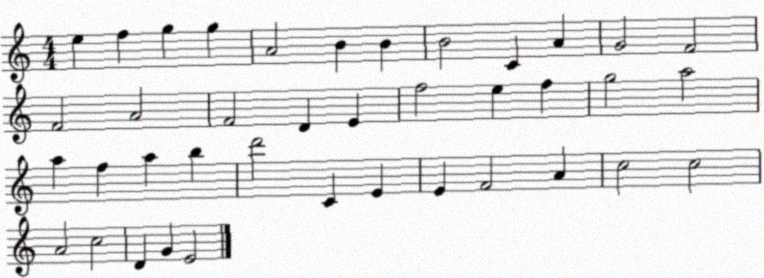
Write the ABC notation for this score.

X:1
T:
M:4/4
L:1/8
K:C
e2 f2 g2 g2 | A4 B2 B2 | B4 C2 A2 | G4 F4 |
F4 A4 | F4 D2 E2 | f4 e2 f2 | g4 a4 |
a2 f2 a2 b2 | d'4 C2 E2 | E2 F4 A2 | c4 c4 |
A4 c4 | D2 G2 E4 |]